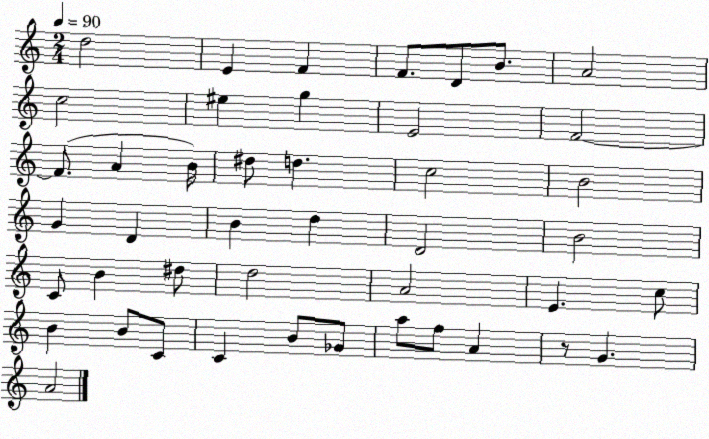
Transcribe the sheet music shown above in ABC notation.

X:1
T:
M:2/4
L:1/8
Q:1/4=90
K:C
d4 | E2 F2 | F3/2 D B3/2 | A4 |
c4 | ^e2 g2 | E4 | F4- |
(F3/2 A2 B/2) | ^d =d3 | c4 | B4 |
G2 D2 | B2 d2 | D4 | B4 |
C B2 ^d | d4 | A4 | E3 c |
B2 B C | C2 B _G | a f A2 | z G3 |
A4 |]